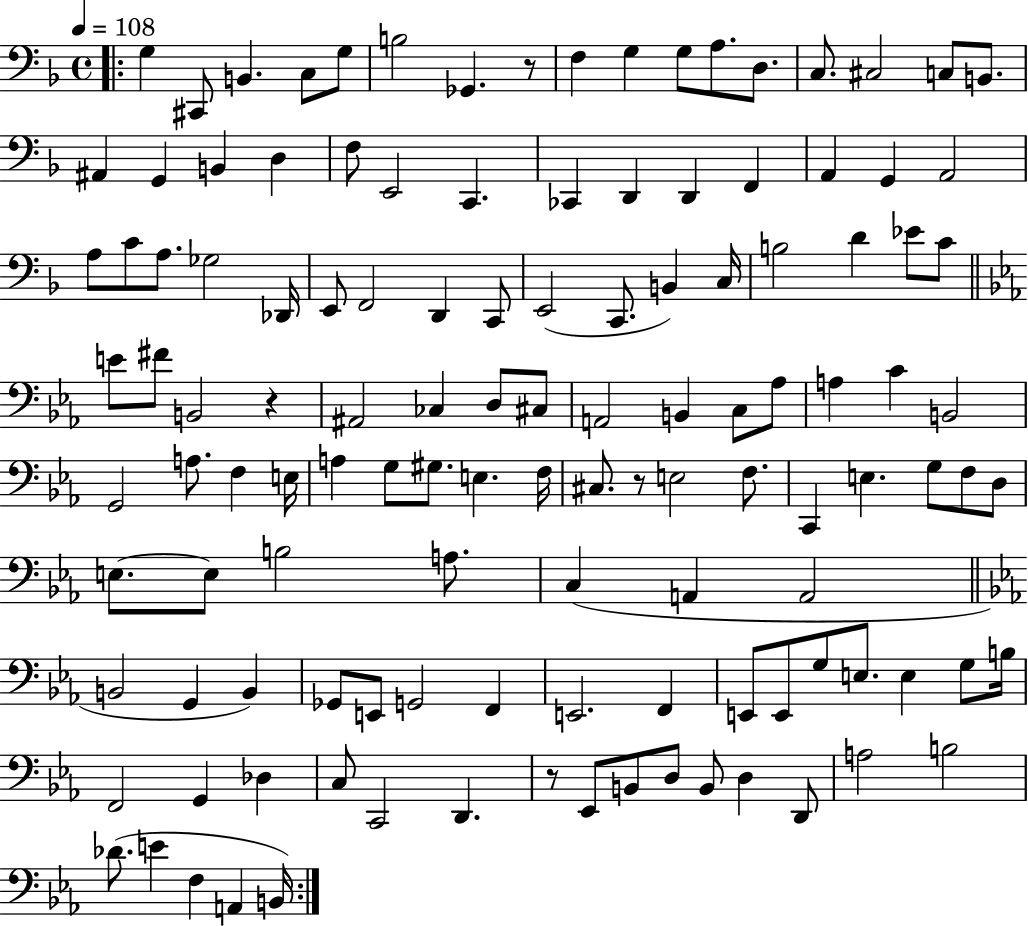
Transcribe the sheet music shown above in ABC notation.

X:1
T:
M:C
L:1/8
Q:1/4=108
K:F clef=bass
|: G,2 ^C,, =B,,3 =C, G, | =B,4 _G,,3 z | F,2 G,2 G, A,3/2 D,3/2 | C,3/2 ^C,4 =C, =B,,3/2 |
^A,,2 G,,2 =B,,2 D,2 | F, E,,4 C,,3 | _C,,2 D,,2 D,,2 F,,2 | A,,2 G,,2 A,,4 |
A, C A,3/2 _G,4 _D,,/2 | E,, F,,4 D,,2 C,, | (E,,4 C,,3/2 =B,,2) C,/2 | =B,4 D2 _E C ||
K:Eb clef=bass
=E ^F =B,,4 z2 | ^A,,4 _C,2 D, ^C, | =A,,4 =B,,2 C, _A, | =A,2 C2 =B,,4 |
G,,4 =A,3/2 F,2 =E,/2 | =A,2 G, ^G,3/2 =E,3 F,/2 | ^C,3/2 z =E,4 F,3/2 | C,,2 =E,3 G, F, D, |
=E,3/2- =E, =B,4 =A,3/2 | (C,2 =A,,2 =A,,4 ||
K:Eb clef=bass
=B,,4 G,,2 =B,,2) | _G,, =E,, =G,,4 F,,2 | =E,,6 F,,2 | =E,, =E,, G, =E,3/2 =E,2 G, =B,/2 |
F,,4 G,,2 _D,2 | C, C,,4 D,,3 | z E,, =B,, D, =B,, D,2 D,, | =A,4 =B,4 |
(_D3/2 =E2 F,2 =A,,2 =B,,/2) :|